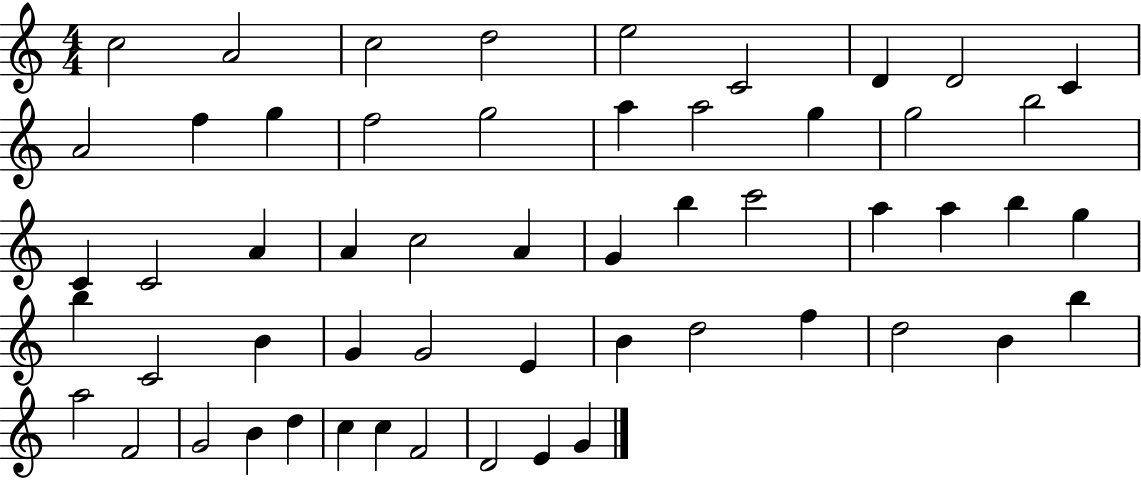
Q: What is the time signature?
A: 4/4